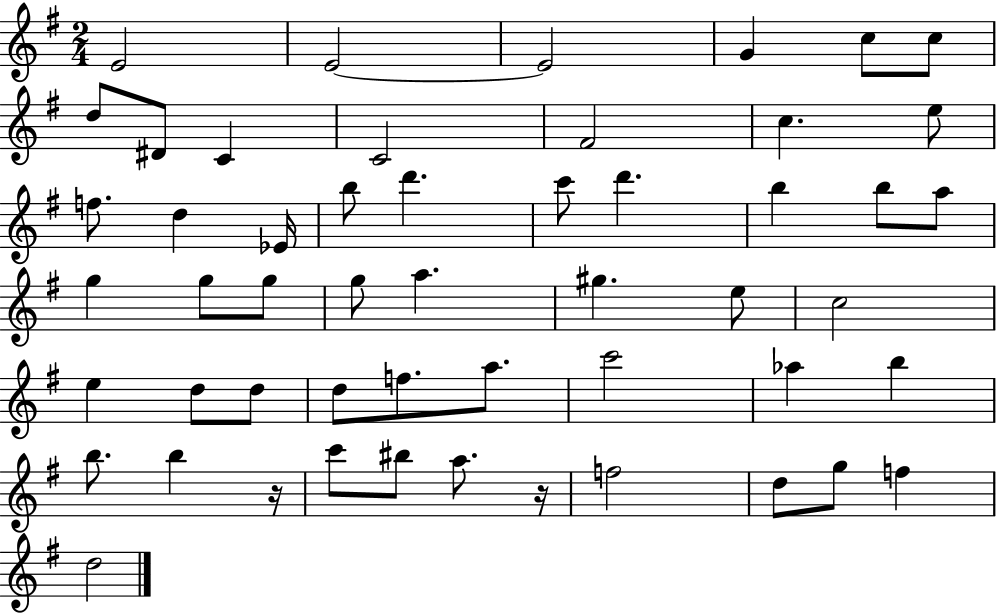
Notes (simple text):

E4/h E4/h E4/h G4/q C5/e C5/e D5/e D#4/e C4/q C4/h F#4/h C5/q. E5/e F5/e. D5/q Eb4/s B5/e D6/q. C6/e D6/q. B5/q B5/e A5/e G5/q G5/e G5/e G5/e A5/q. G#5/q. E5/e C5/h E5/q D5/e D5/e D5/e F5/e. A5/e. C6/h Ab5/q B5/q B5/e. B5/q R/s C6/e B#5/e A5/e. R/s F5/h D5/e G5/e F5/q D5/h